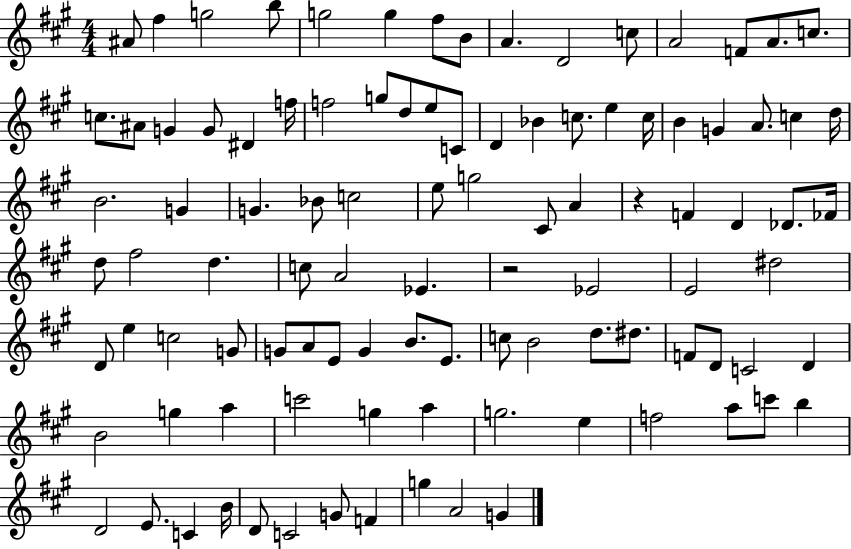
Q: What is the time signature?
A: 4/4